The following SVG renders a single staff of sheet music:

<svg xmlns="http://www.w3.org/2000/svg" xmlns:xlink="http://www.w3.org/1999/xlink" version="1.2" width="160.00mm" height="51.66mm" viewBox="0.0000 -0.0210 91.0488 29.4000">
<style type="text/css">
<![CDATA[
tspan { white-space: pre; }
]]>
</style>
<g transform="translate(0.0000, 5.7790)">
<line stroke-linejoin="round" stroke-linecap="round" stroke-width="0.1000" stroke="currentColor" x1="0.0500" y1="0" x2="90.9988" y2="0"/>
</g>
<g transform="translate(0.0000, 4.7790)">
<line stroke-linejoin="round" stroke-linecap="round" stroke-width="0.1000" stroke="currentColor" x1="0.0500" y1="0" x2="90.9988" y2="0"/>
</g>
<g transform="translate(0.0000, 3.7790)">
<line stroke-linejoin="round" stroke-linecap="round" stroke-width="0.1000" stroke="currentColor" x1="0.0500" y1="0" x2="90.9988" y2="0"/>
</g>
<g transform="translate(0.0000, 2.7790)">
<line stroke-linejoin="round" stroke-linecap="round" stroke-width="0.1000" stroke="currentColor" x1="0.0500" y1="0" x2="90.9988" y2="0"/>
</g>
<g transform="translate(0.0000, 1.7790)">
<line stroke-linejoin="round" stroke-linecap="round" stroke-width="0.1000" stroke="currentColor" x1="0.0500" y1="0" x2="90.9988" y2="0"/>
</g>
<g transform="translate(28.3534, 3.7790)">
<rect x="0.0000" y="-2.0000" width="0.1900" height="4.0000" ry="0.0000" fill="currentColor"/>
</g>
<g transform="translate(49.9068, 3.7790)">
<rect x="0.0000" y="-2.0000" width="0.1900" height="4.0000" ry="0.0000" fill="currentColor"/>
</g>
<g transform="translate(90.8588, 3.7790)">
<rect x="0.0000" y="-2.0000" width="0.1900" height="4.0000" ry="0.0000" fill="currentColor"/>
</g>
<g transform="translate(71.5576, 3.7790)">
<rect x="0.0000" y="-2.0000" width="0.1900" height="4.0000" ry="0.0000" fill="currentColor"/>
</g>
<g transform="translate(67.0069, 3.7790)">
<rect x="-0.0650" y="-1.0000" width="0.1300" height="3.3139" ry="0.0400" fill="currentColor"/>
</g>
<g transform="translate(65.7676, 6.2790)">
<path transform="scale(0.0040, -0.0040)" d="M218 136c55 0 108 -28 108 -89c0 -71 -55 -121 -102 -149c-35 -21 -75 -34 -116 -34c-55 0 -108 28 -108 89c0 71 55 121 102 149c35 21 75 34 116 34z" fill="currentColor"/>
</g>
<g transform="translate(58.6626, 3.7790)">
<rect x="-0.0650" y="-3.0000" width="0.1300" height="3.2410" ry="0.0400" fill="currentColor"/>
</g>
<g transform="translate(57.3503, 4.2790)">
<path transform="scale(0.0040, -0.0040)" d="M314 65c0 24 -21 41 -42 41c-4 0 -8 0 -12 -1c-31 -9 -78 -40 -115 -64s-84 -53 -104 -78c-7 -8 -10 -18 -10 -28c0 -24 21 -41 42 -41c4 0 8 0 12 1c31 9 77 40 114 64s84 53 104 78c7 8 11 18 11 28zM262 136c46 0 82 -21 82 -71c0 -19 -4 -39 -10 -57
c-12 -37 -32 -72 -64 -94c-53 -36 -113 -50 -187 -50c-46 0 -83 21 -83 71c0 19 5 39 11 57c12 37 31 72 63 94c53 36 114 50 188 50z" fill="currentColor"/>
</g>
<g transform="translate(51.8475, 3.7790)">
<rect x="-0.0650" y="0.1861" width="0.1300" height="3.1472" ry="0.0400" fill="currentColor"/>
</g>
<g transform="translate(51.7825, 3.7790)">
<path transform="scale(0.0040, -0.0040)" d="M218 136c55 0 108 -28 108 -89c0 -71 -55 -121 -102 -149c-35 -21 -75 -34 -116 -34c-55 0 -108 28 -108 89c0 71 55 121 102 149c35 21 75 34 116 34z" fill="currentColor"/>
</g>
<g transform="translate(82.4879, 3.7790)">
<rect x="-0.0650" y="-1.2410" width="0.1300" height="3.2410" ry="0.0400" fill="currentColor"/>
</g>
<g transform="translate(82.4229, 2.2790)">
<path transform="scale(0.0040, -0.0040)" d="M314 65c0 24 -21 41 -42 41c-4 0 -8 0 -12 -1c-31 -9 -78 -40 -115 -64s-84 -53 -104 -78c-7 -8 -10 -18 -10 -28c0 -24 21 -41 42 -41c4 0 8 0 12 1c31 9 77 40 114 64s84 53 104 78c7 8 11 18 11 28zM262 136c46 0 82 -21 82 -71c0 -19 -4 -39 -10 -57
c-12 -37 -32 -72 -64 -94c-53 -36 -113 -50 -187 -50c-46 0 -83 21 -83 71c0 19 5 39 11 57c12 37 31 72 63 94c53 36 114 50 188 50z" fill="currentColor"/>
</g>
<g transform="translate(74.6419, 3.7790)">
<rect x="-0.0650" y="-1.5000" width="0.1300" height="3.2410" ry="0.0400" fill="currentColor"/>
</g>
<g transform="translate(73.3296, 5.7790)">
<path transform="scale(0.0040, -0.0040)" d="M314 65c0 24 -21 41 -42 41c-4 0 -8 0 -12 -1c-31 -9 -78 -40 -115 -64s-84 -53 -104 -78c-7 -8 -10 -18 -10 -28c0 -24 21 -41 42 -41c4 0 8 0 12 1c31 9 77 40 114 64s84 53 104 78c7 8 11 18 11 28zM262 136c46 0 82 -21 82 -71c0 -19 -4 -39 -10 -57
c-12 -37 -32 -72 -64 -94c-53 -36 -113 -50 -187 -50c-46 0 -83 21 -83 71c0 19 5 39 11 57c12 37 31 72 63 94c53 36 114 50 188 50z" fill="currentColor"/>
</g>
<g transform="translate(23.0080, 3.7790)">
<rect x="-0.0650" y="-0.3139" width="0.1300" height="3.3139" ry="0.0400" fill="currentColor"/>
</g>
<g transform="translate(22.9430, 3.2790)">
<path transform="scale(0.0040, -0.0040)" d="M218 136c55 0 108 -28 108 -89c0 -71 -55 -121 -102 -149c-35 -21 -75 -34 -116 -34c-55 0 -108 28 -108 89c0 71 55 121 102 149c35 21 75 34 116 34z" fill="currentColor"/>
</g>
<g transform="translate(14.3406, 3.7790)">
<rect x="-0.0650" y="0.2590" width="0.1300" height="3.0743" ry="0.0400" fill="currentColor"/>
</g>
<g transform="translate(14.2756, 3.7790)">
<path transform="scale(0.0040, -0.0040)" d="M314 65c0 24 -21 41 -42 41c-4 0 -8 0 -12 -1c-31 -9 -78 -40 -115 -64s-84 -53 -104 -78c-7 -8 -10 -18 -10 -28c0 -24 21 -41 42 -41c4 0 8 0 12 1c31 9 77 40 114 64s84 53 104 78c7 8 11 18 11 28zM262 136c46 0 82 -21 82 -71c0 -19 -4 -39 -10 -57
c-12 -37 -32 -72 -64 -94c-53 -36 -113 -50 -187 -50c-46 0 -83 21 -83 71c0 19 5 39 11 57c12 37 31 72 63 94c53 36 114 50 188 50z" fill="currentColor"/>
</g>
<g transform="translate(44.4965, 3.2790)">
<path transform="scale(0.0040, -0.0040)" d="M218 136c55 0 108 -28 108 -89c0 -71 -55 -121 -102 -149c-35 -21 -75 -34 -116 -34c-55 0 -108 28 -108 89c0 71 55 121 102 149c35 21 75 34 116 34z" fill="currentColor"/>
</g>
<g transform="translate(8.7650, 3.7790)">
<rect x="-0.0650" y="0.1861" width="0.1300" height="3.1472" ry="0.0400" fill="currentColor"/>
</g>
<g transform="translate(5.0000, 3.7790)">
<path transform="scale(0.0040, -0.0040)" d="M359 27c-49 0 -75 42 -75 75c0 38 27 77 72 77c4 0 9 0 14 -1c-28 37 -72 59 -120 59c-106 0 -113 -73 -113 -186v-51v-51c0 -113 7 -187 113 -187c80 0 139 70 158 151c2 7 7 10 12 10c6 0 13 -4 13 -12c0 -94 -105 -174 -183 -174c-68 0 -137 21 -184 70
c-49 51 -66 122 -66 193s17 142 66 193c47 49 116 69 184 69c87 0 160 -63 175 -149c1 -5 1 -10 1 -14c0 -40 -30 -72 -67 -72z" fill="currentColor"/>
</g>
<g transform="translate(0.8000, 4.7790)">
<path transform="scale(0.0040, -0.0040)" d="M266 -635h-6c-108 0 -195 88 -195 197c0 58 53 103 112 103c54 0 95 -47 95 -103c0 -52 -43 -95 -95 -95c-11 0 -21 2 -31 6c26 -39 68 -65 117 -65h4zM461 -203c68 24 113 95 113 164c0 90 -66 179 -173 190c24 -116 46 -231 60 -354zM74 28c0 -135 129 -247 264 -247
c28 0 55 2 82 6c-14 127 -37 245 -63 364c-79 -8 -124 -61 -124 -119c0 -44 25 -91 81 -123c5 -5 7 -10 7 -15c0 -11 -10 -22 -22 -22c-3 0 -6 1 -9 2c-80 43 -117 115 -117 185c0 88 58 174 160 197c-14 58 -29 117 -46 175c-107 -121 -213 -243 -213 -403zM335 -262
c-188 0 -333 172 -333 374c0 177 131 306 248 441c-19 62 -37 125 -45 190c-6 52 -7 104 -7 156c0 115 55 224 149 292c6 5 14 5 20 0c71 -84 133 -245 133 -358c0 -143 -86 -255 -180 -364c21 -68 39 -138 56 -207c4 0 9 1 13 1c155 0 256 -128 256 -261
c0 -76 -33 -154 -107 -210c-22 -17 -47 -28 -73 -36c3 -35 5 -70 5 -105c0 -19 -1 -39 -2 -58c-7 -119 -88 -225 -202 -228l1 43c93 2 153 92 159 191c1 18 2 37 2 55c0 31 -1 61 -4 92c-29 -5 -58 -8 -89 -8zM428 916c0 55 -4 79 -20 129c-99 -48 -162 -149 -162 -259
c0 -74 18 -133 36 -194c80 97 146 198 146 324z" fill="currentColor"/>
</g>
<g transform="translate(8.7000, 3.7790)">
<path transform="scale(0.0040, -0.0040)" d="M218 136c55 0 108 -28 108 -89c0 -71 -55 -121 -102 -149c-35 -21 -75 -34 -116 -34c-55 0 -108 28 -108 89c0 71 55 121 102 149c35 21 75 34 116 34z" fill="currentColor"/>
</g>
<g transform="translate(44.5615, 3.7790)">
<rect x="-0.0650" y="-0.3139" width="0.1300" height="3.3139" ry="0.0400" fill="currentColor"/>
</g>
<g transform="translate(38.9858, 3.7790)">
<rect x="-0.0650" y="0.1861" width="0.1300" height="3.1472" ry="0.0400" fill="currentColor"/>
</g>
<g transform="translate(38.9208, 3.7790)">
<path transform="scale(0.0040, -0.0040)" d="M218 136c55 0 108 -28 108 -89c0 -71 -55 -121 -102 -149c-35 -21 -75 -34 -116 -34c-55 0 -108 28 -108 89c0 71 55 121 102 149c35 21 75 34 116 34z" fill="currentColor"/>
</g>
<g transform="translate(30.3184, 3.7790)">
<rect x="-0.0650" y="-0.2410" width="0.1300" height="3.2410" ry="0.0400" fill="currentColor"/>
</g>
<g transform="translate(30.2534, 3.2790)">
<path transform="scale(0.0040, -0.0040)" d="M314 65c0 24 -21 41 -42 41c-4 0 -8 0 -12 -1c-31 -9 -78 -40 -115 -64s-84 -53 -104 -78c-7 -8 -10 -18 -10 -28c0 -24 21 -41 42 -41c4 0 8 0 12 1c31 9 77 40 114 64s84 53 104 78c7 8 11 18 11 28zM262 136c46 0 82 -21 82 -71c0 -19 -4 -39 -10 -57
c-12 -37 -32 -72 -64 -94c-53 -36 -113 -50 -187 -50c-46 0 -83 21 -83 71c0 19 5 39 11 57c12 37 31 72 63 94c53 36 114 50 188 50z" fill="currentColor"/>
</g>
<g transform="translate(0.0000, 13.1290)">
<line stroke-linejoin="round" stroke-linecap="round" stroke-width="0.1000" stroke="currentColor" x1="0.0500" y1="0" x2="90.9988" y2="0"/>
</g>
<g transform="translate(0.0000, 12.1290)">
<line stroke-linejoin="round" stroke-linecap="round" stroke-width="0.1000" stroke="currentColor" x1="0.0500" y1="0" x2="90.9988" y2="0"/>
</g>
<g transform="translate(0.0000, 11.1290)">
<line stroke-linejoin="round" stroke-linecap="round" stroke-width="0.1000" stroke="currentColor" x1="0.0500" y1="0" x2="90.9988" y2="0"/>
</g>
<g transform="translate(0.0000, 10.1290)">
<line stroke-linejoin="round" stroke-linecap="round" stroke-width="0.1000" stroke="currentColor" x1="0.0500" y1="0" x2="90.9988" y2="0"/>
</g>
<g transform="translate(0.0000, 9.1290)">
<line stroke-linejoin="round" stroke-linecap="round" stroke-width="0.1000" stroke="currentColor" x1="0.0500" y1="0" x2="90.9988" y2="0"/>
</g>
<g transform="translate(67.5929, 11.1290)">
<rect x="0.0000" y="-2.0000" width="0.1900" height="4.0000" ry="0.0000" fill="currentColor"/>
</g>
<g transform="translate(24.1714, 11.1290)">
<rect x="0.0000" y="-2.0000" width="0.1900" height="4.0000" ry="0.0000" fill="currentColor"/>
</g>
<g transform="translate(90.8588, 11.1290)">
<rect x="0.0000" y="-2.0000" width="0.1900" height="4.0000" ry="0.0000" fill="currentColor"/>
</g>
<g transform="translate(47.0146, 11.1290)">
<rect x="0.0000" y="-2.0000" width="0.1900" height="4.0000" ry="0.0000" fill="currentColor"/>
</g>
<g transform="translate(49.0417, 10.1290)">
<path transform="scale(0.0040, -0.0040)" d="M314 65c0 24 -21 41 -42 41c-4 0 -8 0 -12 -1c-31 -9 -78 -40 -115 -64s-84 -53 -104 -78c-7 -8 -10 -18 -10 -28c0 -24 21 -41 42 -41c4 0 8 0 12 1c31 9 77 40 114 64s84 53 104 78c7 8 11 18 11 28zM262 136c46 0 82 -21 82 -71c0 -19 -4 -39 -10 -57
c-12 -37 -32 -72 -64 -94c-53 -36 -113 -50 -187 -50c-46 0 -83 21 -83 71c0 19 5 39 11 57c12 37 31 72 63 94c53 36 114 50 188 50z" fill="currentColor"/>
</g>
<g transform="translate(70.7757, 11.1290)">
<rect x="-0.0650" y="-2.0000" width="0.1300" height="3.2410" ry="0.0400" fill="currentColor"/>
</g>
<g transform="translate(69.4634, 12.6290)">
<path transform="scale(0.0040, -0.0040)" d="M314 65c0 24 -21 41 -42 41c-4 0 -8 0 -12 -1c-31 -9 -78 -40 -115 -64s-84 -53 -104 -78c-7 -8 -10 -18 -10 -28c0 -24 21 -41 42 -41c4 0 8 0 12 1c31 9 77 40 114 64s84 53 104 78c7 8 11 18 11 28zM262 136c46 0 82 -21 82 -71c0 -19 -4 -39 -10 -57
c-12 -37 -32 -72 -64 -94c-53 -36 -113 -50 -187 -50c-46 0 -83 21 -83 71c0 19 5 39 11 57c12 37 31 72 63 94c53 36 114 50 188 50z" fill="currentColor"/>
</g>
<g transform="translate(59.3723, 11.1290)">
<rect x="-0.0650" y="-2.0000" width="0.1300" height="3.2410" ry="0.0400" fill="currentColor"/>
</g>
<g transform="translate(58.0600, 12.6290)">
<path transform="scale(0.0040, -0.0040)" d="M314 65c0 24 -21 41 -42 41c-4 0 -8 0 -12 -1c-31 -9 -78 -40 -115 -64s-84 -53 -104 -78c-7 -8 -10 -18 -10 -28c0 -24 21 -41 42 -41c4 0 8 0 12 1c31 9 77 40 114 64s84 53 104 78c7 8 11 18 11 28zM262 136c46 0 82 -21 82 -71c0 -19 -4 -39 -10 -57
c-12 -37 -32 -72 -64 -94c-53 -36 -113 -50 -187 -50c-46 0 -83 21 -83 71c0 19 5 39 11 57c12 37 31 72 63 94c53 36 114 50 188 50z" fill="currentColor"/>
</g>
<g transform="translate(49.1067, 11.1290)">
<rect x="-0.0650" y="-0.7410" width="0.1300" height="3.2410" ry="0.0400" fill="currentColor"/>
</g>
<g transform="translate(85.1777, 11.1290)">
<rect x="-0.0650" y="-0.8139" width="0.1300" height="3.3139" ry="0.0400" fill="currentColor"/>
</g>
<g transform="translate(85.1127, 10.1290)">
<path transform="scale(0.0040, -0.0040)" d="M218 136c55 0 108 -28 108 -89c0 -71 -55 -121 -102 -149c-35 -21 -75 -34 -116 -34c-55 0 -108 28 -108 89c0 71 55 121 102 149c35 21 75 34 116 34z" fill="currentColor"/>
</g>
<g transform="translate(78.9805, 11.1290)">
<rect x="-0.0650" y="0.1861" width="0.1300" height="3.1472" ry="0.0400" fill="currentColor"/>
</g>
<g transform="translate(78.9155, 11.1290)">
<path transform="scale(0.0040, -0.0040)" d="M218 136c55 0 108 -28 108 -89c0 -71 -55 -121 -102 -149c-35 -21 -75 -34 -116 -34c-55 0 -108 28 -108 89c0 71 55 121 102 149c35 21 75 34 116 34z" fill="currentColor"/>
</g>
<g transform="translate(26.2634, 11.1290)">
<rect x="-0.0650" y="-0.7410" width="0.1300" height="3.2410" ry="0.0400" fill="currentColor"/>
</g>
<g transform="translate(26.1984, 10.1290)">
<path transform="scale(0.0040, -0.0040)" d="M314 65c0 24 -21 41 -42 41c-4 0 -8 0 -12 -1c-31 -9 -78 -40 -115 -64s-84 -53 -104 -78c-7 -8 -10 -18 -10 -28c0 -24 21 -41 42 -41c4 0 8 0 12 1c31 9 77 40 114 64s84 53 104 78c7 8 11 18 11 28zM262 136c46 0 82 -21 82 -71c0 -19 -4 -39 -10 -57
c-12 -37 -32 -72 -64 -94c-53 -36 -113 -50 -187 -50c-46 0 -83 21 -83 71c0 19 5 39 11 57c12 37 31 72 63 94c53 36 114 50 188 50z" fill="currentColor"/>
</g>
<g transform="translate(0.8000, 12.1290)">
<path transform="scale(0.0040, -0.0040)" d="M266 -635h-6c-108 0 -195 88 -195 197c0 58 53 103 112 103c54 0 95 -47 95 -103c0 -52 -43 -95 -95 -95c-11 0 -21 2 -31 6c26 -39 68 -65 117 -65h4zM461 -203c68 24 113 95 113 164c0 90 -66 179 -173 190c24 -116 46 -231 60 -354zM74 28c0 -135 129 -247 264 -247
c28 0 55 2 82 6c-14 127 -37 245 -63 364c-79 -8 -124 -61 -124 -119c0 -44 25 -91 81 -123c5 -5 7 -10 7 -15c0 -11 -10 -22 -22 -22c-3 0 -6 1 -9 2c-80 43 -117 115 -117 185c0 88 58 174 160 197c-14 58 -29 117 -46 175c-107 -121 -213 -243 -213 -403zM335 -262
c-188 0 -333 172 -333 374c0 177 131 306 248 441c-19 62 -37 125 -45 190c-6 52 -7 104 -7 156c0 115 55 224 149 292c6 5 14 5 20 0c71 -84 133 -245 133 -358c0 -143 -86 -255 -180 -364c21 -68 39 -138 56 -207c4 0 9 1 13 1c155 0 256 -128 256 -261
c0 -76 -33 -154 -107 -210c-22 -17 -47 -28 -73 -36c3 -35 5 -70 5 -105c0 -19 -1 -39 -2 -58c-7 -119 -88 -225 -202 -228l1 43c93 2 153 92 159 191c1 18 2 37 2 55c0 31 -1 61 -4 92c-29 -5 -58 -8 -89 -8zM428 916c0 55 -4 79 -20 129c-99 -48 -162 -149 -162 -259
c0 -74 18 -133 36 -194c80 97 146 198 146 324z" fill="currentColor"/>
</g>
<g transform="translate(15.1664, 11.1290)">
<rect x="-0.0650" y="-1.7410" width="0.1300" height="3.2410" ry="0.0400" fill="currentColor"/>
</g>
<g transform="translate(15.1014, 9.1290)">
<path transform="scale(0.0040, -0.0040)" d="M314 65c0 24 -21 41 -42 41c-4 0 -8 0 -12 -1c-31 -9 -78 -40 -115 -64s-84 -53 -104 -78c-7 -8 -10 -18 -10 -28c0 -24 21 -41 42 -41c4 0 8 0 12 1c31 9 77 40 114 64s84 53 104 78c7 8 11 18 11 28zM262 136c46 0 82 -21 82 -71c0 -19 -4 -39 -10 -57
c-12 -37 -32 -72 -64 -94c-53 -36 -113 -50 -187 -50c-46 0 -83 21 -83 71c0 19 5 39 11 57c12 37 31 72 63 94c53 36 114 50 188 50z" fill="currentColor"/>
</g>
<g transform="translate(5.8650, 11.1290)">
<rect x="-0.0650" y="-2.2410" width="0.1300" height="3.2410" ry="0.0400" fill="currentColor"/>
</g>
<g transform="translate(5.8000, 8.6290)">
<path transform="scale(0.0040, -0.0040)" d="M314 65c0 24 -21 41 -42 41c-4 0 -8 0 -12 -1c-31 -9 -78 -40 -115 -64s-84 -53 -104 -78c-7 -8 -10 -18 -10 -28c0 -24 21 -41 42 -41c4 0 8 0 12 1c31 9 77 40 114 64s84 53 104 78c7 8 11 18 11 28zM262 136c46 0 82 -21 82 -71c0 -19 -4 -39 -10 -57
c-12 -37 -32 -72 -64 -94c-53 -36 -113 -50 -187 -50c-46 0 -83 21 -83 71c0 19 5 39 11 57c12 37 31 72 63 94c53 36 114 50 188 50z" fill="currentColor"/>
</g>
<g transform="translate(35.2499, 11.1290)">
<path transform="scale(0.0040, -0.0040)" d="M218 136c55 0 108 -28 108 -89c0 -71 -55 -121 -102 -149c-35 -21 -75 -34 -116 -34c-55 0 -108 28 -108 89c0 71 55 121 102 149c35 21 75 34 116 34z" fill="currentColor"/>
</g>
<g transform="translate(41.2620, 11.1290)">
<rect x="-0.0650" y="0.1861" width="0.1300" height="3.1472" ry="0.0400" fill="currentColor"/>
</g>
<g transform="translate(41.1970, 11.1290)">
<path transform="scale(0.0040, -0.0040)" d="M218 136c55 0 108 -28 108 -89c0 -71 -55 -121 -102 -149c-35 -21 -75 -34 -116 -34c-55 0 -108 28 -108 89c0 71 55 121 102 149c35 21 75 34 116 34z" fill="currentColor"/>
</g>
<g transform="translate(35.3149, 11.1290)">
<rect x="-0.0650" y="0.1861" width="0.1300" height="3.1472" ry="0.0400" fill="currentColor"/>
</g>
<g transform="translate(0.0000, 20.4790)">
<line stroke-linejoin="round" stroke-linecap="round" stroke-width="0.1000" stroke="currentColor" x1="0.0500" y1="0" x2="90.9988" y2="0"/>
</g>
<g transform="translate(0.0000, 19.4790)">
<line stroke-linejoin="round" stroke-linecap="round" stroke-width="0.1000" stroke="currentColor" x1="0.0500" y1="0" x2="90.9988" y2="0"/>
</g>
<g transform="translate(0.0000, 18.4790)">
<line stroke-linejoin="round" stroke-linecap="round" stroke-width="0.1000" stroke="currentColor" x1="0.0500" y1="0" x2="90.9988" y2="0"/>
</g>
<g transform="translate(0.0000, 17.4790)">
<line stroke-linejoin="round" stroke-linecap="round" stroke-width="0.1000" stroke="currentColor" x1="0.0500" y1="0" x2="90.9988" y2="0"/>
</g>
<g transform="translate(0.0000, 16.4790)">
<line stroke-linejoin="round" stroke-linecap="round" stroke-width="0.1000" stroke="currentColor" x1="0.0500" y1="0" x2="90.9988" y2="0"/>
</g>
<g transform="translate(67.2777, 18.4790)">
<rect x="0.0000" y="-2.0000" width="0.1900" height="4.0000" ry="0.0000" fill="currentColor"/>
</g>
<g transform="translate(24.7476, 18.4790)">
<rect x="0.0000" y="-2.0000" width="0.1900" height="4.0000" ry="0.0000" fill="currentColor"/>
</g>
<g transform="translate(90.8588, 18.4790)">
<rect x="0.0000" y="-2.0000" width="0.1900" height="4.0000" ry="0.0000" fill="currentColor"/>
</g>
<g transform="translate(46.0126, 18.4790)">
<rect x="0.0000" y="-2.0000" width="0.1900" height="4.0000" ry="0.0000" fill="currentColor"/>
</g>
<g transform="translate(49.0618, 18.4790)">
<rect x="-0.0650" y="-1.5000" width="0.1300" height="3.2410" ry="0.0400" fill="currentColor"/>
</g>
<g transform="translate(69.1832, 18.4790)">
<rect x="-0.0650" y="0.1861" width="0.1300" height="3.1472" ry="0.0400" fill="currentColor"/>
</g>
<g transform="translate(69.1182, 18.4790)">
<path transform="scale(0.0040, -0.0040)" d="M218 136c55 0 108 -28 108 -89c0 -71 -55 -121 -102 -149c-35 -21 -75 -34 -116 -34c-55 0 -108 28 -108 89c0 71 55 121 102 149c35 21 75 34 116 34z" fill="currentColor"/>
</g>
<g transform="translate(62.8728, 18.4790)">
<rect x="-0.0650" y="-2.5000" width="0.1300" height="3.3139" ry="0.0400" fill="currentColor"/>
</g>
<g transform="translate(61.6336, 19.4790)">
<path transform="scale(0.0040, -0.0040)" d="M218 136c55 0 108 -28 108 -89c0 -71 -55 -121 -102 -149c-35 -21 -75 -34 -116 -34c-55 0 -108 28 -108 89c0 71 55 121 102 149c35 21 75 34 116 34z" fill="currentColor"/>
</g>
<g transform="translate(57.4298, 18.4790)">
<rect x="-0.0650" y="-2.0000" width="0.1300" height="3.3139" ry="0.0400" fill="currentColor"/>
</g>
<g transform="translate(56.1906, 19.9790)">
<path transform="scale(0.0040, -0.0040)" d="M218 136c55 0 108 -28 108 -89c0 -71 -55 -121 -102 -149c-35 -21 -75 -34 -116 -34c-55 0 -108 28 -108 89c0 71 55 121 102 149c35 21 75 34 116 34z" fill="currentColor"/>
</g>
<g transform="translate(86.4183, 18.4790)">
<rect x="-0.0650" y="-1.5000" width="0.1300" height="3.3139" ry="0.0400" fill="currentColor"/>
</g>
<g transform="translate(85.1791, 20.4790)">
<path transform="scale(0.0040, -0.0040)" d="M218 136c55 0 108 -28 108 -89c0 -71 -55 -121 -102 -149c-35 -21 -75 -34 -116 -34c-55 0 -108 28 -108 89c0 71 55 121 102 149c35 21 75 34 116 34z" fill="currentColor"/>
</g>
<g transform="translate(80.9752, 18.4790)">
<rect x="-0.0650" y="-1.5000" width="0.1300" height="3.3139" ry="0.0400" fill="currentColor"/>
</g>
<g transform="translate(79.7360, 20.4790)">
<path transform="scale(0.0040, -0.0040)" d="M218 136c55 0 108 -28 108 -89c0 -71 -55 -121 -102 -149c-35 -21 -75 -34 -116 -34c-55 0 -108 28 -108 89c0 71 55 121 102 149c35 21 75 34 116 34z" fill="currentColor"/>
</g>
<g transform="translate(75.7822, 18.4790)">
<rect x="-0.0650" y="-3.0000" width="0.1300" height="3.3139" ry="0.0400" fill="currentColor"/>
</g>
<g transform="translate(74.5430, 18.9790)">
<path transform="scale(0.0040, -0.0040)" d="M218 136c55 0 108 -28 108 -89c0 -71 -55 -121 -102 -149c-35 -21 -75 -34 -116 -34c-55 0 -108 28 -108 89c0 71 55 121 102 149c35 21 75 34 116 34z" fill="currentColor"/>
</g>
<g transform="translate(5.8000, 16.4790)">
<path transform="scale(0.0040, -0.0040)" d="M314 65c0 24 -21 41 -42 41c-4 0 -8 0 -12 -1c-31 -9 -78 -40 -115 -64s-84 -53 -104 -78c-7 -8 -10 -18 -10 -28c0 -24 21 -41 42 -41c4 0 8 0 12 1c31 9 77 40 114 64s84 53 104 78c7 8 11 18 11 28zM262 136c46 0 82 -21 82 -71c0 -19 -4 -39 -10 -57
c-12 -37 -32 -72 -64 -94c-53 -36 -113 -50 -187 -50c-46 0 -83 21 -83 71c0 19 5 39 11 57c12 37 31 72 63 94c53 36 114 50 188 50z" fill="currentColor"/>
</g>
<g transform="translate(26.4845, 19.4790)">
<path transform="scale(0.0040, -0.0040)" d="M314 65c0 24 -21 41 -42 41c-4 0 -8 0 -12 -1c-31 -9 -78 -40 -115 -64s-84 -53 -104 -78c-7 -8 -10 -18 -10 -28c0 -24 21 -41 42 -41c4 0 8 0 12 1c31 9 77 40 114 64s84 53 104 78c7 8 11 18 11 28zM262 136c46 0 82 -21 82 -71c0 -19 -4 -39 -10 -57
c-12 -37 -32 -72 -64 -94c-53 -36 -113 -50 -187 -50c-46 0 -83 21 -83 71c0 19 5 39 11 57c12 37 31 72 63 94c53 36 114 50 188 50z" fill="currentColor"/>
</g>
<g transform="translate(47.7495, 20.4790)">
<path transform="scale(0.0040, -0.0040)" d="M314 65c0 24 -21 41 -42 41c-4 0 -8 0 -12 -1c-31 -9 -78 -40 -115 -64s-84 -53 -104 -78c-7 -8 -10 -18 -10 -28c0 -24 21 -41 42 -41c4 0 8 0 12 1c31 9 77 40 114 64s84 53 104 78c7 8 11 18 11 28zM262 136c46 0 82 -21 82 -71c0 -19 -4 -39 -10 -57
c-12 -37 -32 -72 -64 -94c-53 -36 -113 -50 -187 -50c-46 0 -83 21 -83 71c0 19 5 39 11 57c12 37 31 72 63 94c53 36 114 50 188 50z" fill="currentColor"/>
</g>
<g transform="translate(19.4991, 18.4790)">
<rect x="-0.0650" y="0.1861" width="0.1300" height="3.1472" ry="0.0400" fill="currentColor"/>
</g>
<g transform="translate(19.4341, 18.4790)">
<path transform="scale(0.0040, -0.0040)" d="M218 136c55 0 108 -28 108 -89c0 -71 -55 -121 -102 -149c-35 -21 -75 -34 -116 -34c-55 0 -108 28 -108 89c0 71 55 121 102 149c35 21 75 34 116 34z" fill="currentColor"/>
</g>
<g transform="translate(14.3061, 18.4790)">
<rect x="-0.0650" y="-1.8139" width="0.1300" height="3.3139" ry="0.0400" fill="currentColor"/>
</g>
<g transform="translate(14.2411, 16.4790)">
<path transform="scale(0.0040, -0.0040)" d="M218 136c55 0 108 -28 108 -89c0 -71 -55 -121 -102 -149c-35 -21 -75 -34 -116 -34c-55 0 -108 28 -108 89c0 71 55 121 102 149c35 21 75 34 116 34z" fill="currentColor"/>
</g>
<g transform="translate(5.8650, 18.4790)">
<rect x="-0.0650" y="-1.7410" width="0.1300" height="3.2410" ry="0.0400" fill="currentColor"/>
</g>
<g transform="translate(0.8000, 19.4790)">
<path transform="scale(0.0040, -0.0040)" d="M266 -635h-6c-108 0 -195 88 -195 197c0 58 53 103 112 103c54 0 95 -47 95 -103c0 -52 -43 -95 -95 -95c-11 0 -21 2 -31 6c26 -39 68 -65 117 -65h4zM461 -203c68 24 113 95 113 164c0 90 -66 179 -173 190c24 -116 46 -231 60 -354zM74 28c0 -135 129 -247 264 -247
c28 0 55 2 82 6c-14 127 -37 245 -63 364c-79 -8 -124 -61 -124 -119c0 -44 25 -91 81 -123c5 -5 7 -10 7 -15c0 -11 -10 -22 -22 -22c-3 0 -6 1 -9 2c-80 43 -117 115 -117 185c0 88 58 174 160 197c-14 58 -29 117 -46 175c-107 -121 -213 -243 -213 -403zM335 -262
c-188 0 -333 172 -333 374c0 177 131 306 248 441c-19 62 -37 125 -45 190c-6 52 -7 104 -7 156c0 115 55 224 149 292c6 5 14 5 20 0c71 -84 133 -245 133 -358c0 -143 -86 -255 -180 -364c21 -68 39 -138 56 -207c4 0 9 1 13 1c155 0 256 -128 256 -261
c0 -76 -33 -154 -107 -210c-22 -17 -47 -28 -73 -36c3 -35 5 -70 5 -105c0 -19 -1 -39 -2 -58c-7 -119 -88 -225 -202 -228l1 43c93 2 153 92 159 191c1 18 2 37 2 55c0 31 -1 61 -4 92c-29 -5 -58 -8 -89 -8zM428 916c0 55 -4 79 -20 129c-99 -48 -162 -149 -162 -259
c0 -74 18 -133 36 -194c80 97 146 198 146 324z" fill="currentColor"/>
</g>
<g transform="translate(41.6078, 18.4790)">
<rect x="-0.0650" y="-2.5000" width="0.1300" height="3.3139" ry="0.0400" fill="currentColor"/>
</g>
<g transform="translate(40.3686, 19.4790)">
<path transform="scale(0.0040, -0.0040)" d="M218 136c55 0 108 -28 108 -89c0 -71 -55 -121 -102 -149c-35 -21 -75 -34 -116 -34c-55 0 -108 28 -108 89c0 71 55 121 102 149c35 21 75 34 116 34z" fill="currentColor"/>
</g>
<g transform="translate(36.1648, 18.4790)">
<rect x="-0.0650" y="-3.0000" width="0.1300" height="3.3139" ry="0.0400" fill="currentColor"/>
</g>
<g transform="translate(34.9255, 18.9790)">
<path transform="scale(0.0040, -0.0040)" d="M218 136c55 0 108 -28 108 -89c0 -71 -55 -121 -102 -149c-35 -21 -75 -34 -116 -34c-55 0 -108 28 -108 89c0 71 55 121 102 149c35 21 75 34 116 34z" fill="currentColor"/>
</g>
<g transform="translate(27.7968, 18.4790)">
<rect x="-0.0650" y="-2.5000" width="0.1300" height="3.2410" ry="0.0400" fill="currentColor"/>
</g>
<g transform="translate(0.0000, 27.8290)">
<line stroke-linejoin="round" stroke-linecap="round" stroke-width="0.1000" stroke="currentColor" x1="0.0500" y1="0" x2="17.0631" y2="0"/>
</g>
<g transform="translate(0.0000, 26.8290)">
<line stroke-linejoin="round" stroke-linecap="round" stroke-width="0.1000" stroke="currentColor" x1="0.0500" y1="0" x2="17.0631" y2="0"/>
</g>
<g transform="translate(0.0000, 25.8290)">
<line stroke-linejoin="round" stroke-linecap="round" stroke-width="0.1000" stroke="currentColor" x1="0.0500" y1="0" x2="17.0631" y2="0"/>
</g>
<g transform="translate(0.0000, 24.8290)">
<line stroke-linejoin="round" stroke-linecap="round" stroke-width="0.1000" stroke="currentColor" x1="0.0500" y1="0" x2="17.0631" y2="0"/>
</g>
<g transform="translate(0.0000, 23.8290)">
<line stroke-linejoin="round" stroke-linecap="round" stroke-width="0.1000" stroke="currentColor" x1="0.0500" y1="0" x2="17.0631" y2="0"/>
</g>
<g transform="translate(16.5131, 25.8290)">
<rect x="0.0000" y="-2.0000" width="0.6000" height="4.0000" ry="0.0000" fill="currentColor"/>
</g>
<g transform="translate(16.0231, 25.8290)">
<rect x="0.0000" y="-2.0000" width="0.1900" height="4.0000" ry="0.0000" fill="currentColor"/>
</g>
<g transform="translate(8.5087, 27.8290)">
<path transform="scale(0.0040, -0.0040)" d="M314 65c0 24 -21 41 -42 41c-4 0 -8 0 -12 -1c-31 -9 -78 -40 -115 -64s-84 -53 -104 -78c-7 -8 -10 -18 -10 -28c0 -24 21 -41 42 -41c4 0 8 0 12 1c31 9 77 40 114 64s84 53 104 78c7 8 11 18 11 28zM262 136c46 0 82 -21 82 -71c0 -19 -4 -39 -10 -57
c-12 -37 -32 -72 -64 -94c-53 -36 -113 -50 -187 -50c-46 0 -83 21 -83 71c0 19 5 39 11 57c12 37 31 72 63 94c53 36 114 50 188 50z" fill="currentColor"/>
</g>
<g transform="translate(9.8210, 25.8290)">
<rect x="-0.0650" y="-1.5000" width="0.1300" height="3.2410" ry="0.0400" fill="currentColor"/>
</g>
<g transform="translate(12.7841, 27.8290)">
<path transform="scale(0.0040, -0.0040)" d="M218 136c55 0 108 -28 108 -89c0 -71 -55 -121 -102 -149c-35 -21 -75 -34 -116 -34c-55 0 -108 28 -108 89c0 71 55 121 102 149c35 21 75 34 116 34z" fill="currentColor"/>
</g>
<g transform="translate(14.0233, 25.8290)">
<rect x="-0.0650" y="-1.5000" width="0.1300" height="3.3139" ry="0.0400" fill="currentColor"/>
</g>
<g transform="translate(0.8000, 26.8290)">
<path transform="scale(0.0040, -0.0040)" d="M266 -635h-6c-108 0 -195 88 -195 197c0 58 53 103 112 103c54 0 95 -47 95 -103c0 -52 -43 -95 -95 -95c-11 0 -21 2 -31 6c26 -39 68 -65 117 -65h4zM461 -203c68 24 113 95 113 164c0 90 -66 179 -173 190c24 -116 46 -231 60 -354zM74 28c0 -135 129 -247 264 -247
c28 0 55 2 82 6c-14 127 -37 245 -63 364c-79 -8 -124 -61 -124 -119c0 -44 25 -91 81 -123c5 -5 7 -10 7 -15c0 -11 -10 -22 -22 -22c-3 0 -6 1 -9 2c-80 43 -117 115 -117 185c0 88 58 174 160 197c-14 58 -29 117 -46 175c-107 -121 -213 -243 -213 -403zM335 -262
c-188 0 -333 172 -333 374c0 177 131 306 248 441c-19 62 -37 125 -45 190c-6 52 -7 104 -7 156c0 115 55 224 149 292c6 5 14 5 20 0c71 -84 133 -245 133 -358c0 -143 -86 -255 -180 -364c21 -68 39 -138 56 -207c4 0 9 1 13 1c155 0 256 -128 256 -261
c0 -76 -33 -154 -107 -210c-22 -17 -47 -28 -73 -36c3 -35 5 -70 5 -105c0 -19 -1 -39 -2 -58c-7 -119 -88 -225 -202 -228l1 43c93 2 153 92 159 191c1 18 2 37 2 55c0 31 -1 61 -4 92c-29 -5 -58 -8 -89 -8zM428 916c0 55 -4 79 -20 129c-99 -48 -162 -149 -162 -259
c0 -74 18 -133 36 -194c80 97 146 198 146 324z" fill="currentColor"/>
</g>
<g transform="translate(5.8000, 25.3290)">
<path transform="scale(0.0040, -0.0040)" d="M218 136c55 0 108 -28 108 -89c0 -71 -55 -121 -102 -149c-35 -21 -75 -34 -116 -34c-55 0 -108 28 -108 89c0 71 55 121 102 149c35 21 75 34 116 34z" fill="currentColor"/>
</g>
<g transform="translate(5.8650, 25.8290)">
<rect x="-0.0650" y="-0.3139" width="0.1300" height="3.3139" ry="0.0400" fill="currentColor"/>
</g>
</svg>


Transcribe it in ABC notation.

X:1
T:
M:C
L:1/8
K:C
B2 B4 c2 | c4 B2 c2 | B2 A4 D2 | E4 e4 |
g4 f4 | d4 B2 B2 | d4 F4 | F4 B2 d2 |
f4 f2 B2 | G4 A2 G2 | E4 F2 G2 | B2 A2 E2 E2 |
c2 E4 E2 |]